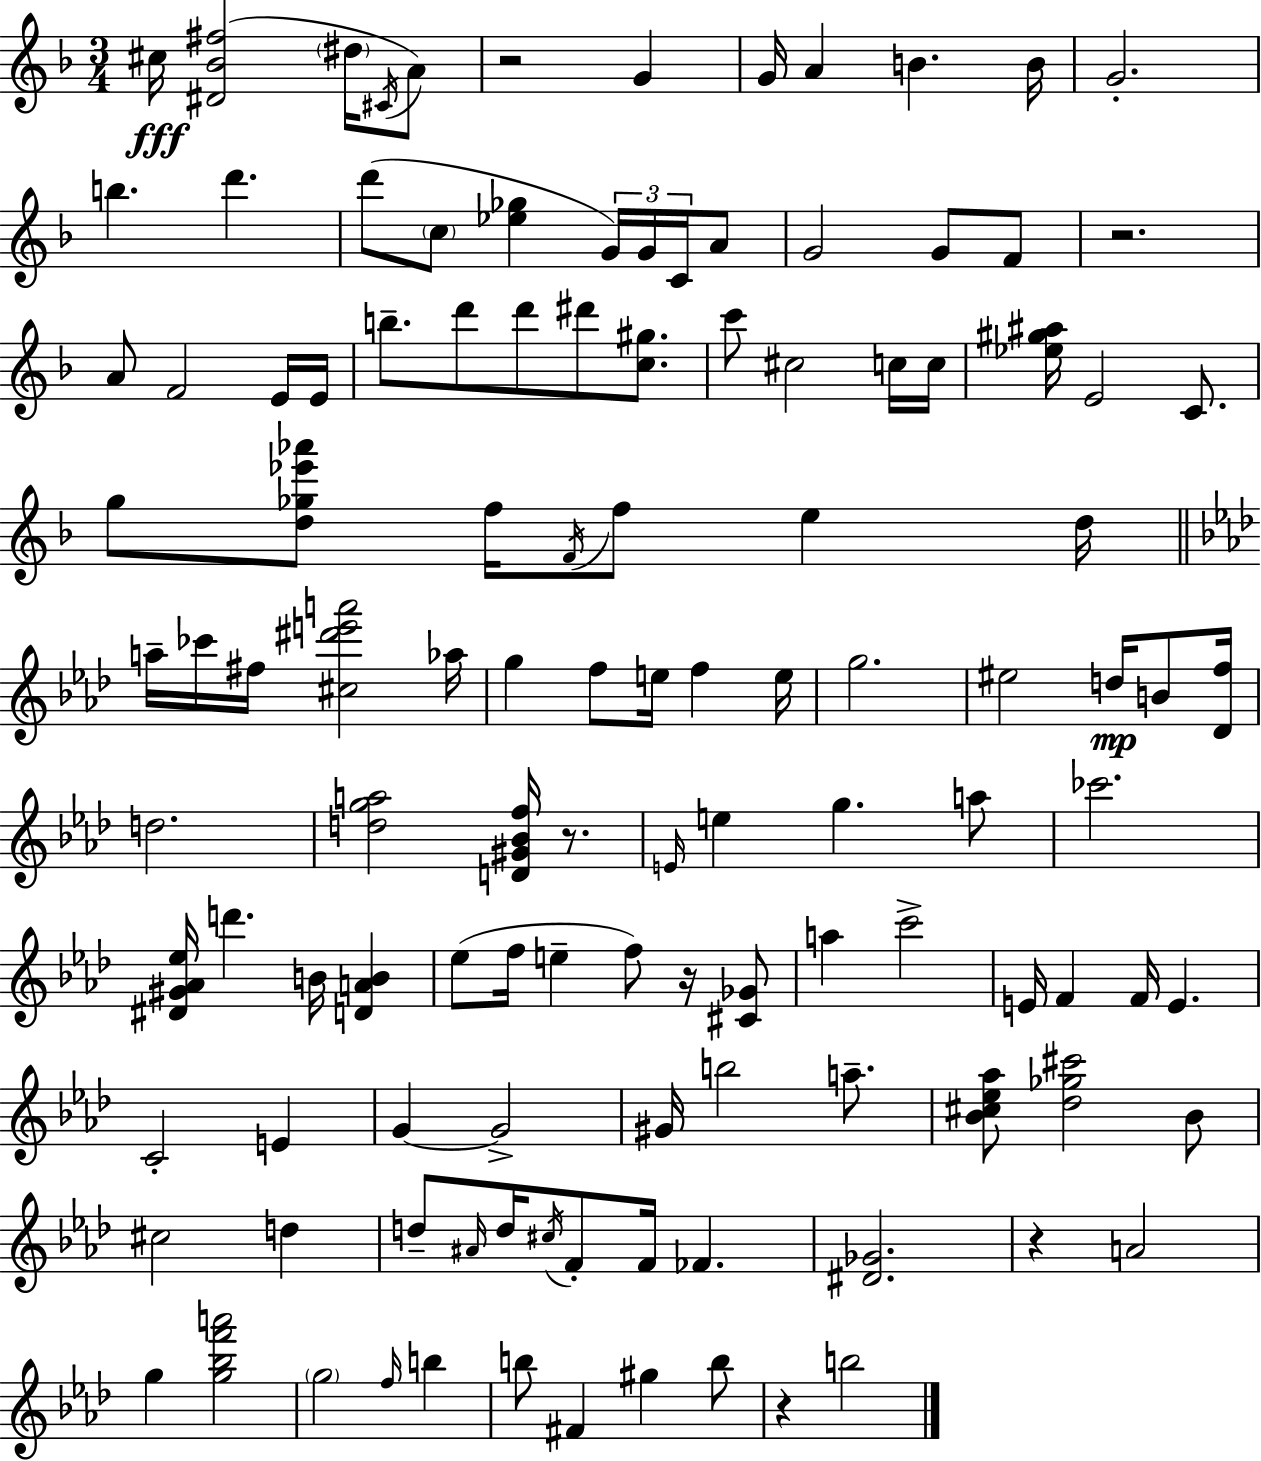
{
  \clef treble
  \numericTimeSignature
  \time 3/4
  \key d \minor
  cis''16\fff <dis' bes' fis''>2( \parenthesize dis''16 \acciaccatura { cis'16 } a'8) | r2 g'4 | g'16 a'4 b'4. b'16 | g'2.-. | \break b''4. d'''4. | d'''8( \parenthesize c''8 <ees'' ges''>4 \tuplet 3/2 { g'16) g'16 c'16 } a'8 | g'2 g'8 f'8 | r2. | \break a'8 f'2 e'16 e'16 | b''8.-- d'''8 d'''8 dis'''8 <c'' gis''>8. | c'''8 cis''2 c''16 c''16 | <ees'' gis'' ais''>16 e'2 c'8. | \break g''8 <d'' ges'' ees''' aes'''>8 f''16 \acciaccatura { f'16 } f''8 e''4 d''16 | \bar "||" \break \key aes \major a''16-- ces'''16 fis''16 <cis'' dis''' e''' a'''>2 aes''16 | g''4 f''8 e''16 f''4 e''16 | g''2. | eis''2 d''16\mp b'8 <des' f''>16 | \break d''2. | <d'' g'' a''>2 <d' gis' bes' f''>16 r8. | \grace { e'16 } e''4 g''4. a''8 | ces'''2. | \break <dis' gis' aes' ees''>16 d'''4. b'16 <d' a' b'>4 | ees''8( f''16 e''4-- f''8) r16 <cis' ges'>8 | a''4 c'''2-> | e'16 f'4 f'16 e'4. | \break c'2-. e'4 | g'4~ g'2-> | gis'16 b''2 a''8.-- | <bes' cis'' ees'' aes''>8 <des'' ges'' cis'''>2 bes'8 | \break cis''2 d''4 | d''8-- \grace { ais'16 } d''16 \acciaccatura { cis''16 } f'8-. f'16 fes'4. | <dis' ges'>2. | r4 a'2 | \break g''4 <g'' bes'' f''' a'''>2 | \parenthesize g''2 \grace { f''16 } b''4 | b''8 fis'4 gis''4 b''8 | r4 b''2 | \break \bar "|."
}